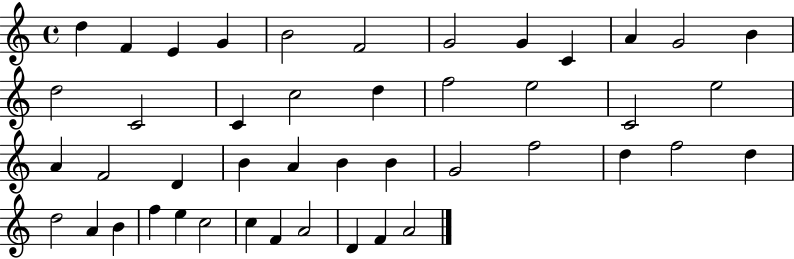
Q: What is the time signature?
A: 4/4